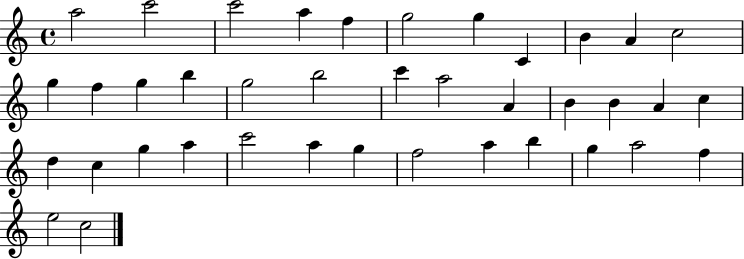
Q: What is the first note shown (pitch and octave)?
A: A5